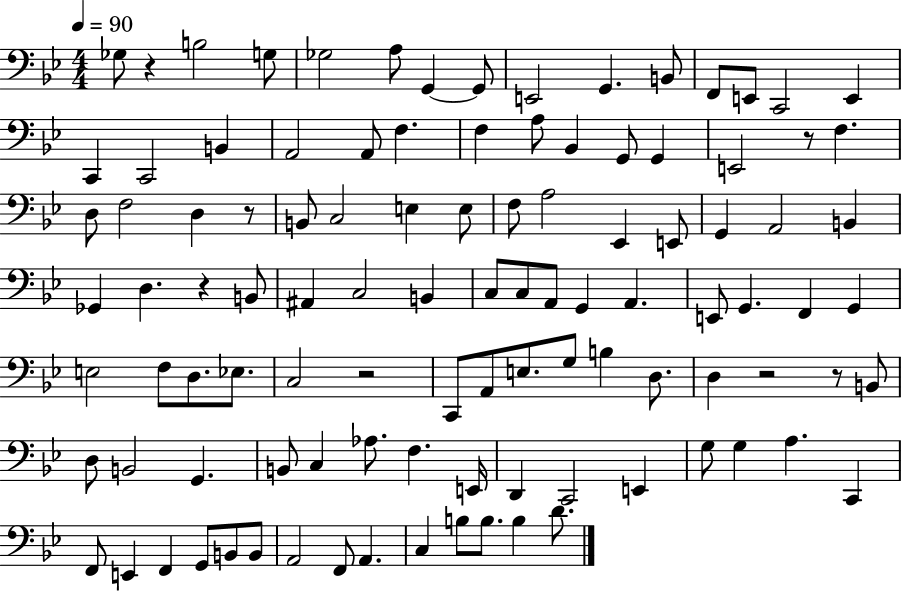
Gb3/e R/q B3/h G3/e Gb3/h A3/e G2/q G2/e E2/h G2/q. B2/e F2/e E2/e C2/h E2/q C2/q C2/h B2/q A2/h A2/e F3/q. F3/q A3/e Bb2/q G2/e G2/q E2/h R/e F3/q. D3/e F3/h D3/q R/e B2/e C3/h E3/q E3/e F3/e A3/h Eb2/q E2/e G2/q A2/h B2/q Gb2/q D3/q. R/q B2/e A#2/q C3/h B2/q C3/e C3/e A2/e G2/q A2/q. E2/e G2/q. F2/q G2/q E3/h F3/e D3/e. Eb3/e. C3/h R/h C2/e A2/e E3/e. G3/e B3/q D3/e. D3/q R/h R/e B2/e D3/e B2/h G2/q. B2/e C3/q Ab3/e. F3/q. E2/s D2/q C2/h E2/q G3/e G3/q A3/q. C2/q F2/e E2/q F2/q G2/e B2/e B2/e A2/h F2/e A2/q. C3/q B3/e B3/e. B3/q D4/e.